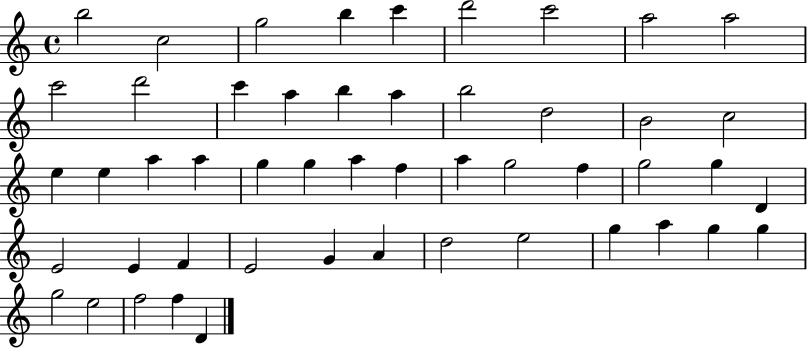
{
  \clef treble
  \time 4/4
  \defaultTimeSignature
  \key c \major
  b''2 c''2 | g''2 b''4 c'''4 | d'''2 c'''2 | a''2 a''2 | \break c'''2 d'''2 | c'''4 a''4 b''4 a''4 | b''2 d''2 | b'2 c''2 | \break e''4 e''4 a''4 a''4 | g''4 g''4 a''4 f''4 | a''4 g''2 f''4 | g''2 g''4 d'4 | \break e'2 e'4 f'4 | e'2 g'4 a'4 | d''2 e''2 | g''4 a''4 g''4 g''4 | \break g''2 e''2 | f''2 f''4 d'4 | \bar "|."
}